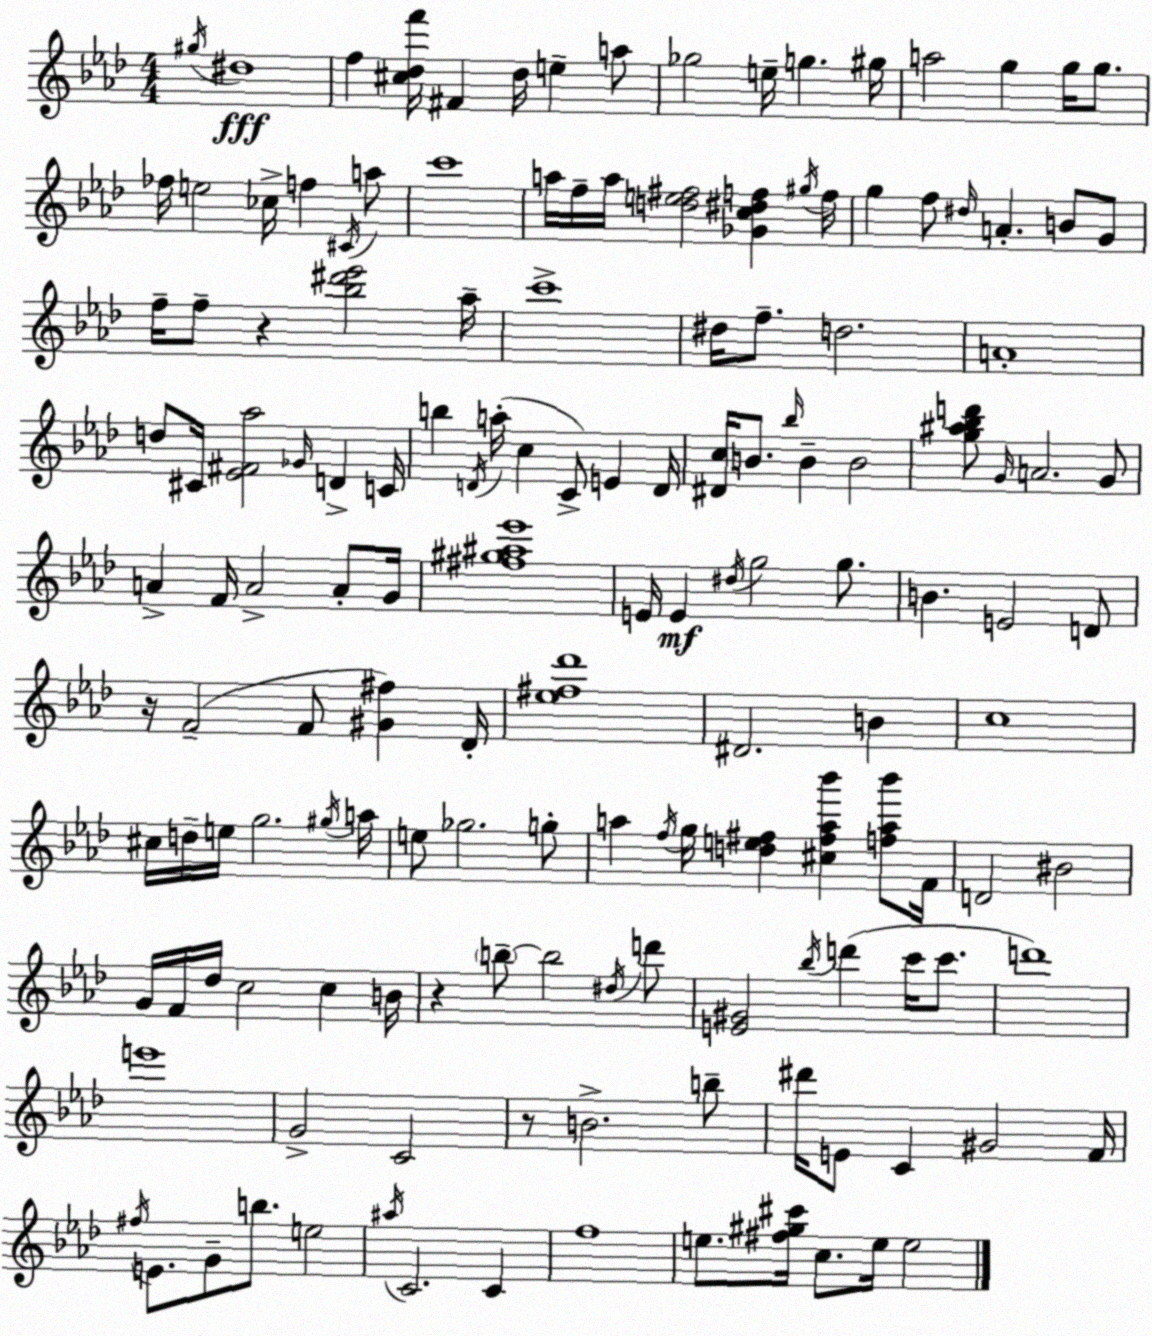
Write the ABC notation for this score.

X:1
T:
M:4/4
L:1/8
K:Ab
{/^g/2} !fff!^d8 | f2 [^cdf']/2 ^F2 d/2 !tenuto!=e2 =a | _g4 !tenuto!=e/2 =g3 ^g/2 | =a4 g2 g/2 g3/2 |
_f/2 =e4 !accent!_c/2 =f2 {/^C/2} =a | c'8 | =a/2 !tenuto!f/2 =a/2 [=d=e^f]4 [_Gc^d=f]2 {/^g/2} =f/2 | g2 f {^d/2} .=A3 =B G |
!tenuto!f/2 !tenuto!f z2 [b^d'e']4 !tenuto!a/2 | !accent!c'8 | ^d/2 !tenuto!f3/2 =d6 | .=A8 |
=d ^C/2 [E^Fa]4 {_G/2} !accent!=D2 =C/2 | =b2 {/=D/2} (.=a/2 c2 !accent!C) =E2 =D/2 | [^Dc]/2 =B3/2 {_b/2} !tenuto!=B2 =B4 | [g^ab=d'] {G/2} =A6 G |
!accent!=A2 F/2 !accent!=A4 .=A G/2 | [^f^g^ae']8 | =E/2 !mf!=E2 {/^d/2} g4 g3/2 | =B3 =E4 =D |
z/2 (!tenuto!F4 F [^G^f]2) .D/2 | [e^fd']8 | ^D6 =B2 | c8 |
^c/2 !tenuto!=d/2 =e/2 g6 {/^g/2} =a/2 | =e _g6 .=g | =a2 {/f/2} g/2 [=d=e^f]2 [^c^f=ab']2 [=f=ab'] =F/2 | =D4 ^B4 |
G/2 F/2 d/2 c4 c2 =B/2 | z2 !tenuto!=b- =b4 {/^d/2} =d' | [=E^G]4 {/b/2} (=d'2 c'/2 c'3/2 | =d'8) |
=e'8 | !accent!G4 C4 | z !accent!=B6 !tenuto!=b | ^d'/2 =E C2 ^G4 F/2 |
{/^f/2} =E3/2 !tenuto!G =b3/2 =e4 | {/^a/2} C6 C2 | f8 | =e3/2 [^f^g^c']/2 =c3/2 =e/2 =e4 |]